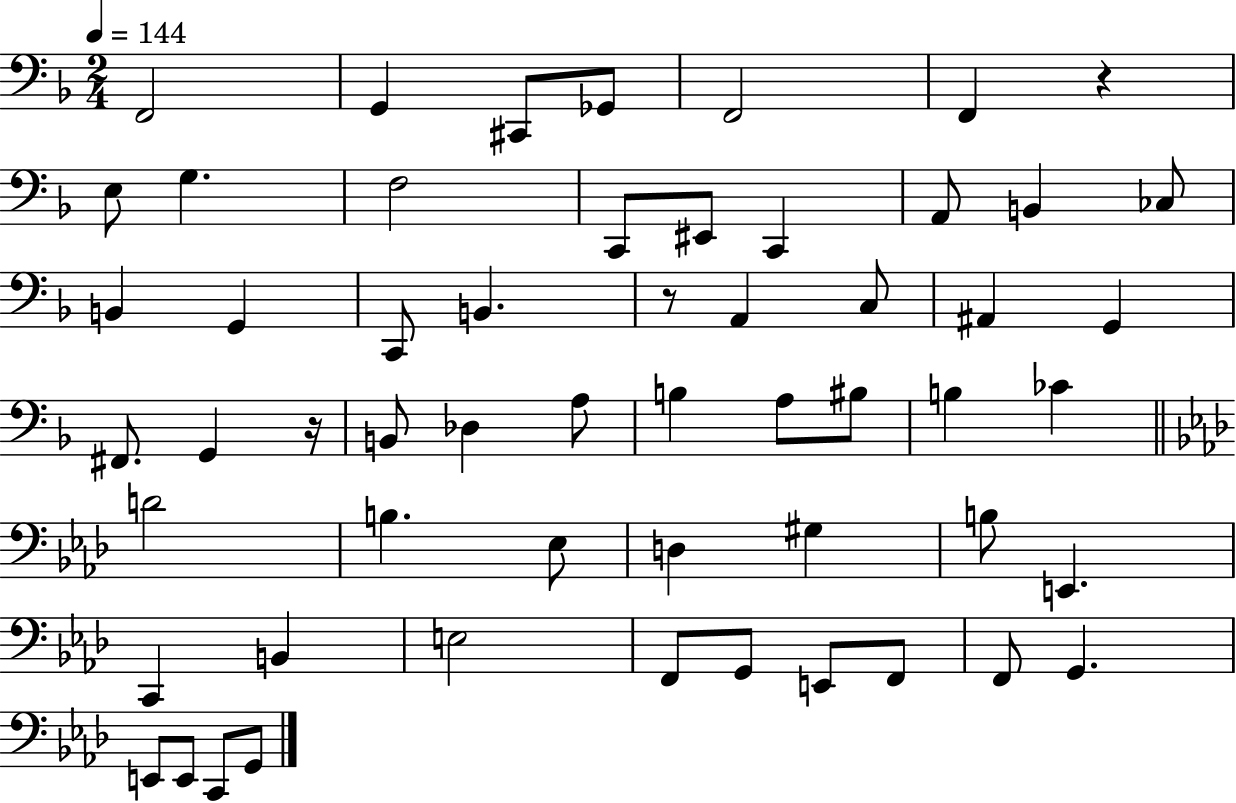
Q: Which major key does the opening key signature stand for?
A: F major